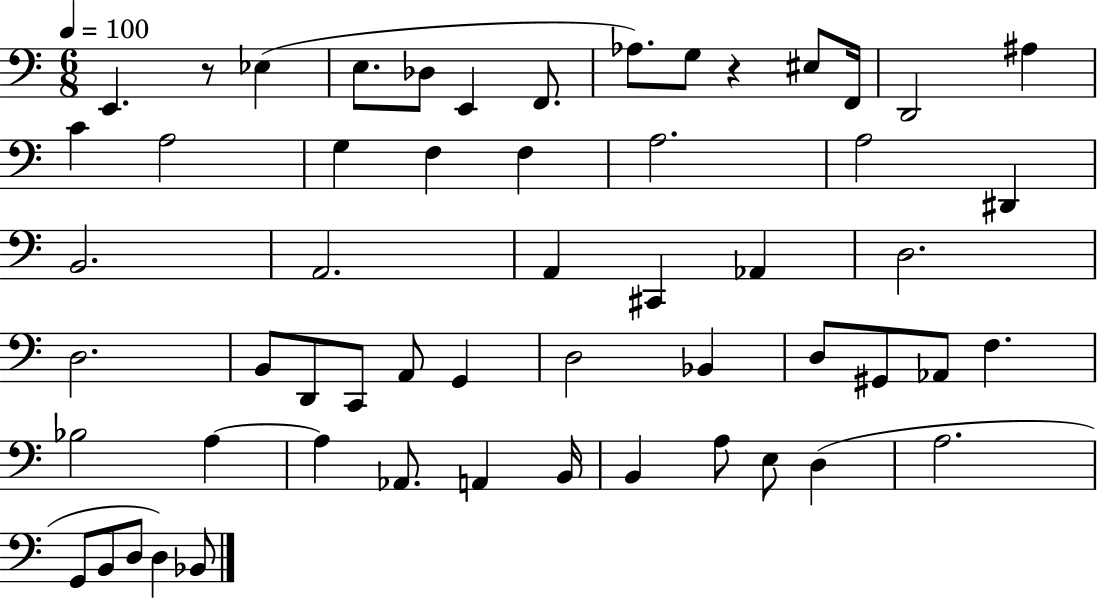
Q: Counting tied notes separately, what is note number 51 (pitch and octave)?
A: B2